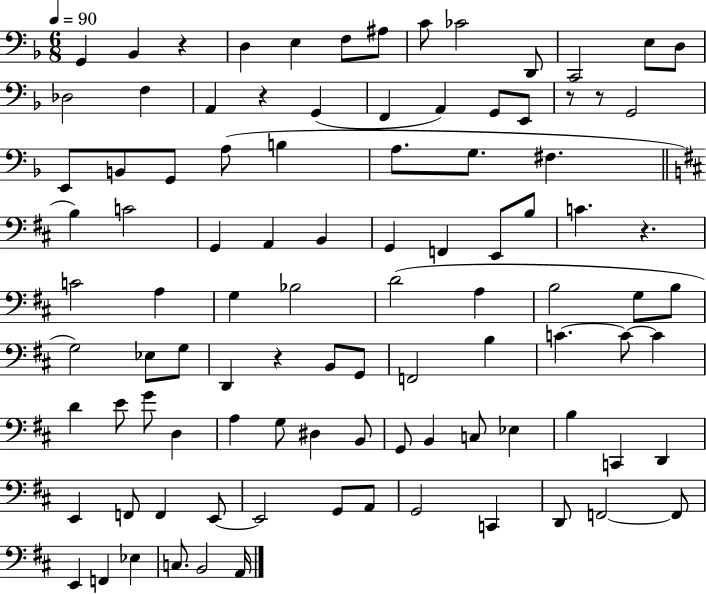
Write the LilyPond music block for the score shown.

{
  \clef bass
  \numericTimeSignature
  \time 6/8
  \key f \major
  \tempo 4 = 90
  g,4 bes,4 r4 | d4 e4 f8 ais8 | c'8 ces'2 d,8 | c,2 e8 d8 | \break des2 f4 | a,4 r4 g,4( | f,4 a,4) g,8 e,8 | r8 r8 g,2 | \break e,8 b,8 g,8 a8( b4 | a8. g8. fis4. | \bar "||" \break \key d \major b4) c'2 | g,4 a,4 b,4 | g,4 f,4 e,8 b8 | c'4. r4. | \break c'2 a4 | g4 bes2 | d'2( a4 | b2 g8 b8 | \break g2) ees8 g8 | d,4 r4 b,8 g,8 | f,2 b4 | c'4.~ c'8~ c'4 | \break d'4 e'8 g'8 d4 | a4 g8 dis4 b,8 | g,8 b,4 c8 ees4 | b4 c,4 d,4 | \break e,4 f,8 f,4 e,8~ | e,2 g,8 a,8 | g,2 c,4 | d,8 f,2~ f,8 | \break e,4 f,4 ees4 | c8. b,2 a,16 | \bar "|."
}